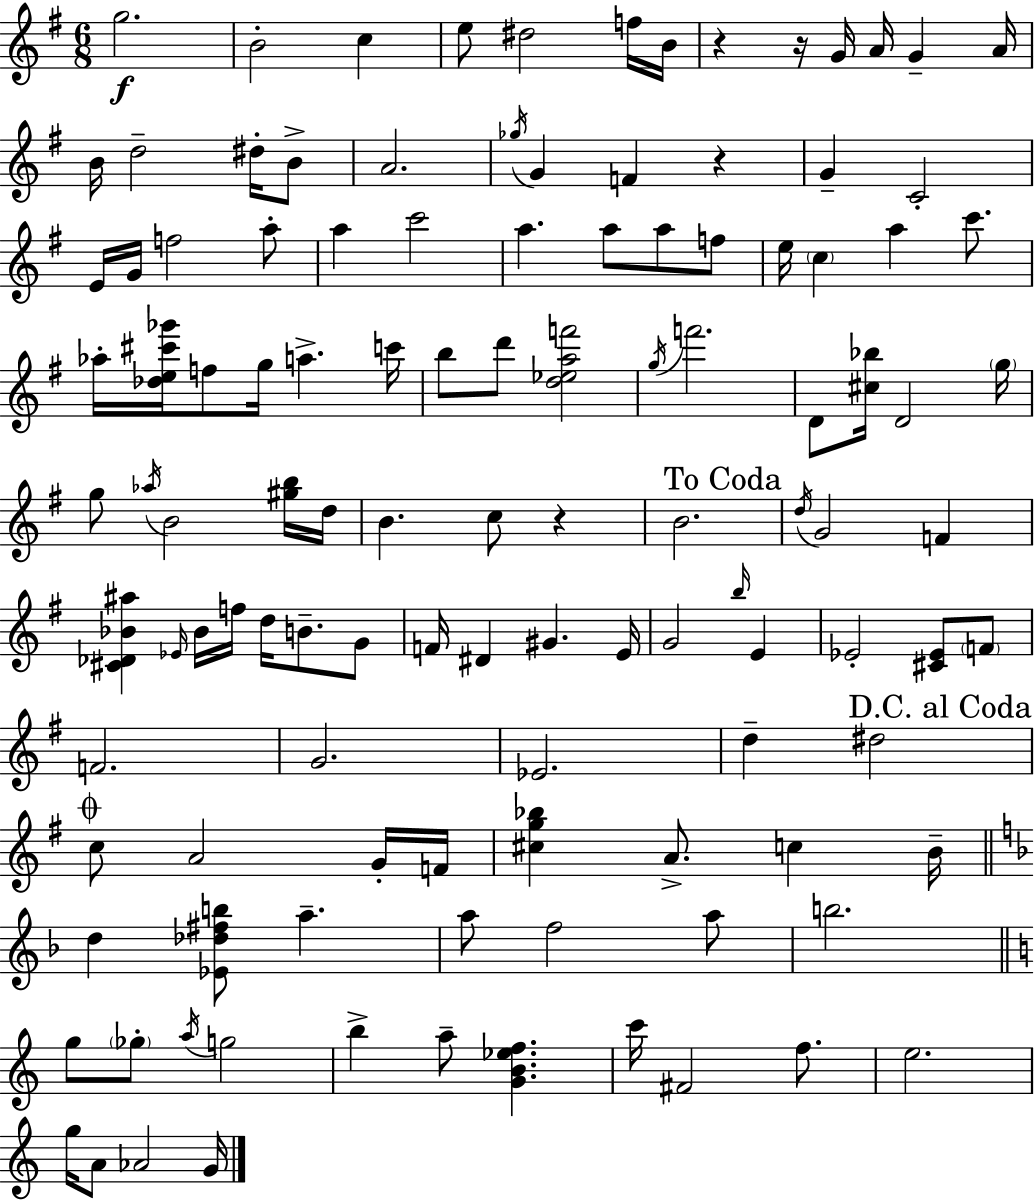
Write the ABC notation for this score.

X:1
T:
M:6/8
L:1/8
K:G
!f!g6 | .B4 c2 | e ^d4 =f/2 B/2 | z2 z/2 G/2 A/2 !tenuto!G2 A/2 |
B/2 !tenuto!d4 .^d/2 !accent!B | A6 | {/_g/2} =G2 =F2 z2 | !tenuto!G2 .C4 |
E/2 G/2 =f4 .a | a2 c'4 | a3 a a =f | e/2 c2 a2 c'3/2 |
._a/2 [_de^c'_g']/2 =f =g/2 !accent!=a3 =c'/2 | b d' [d_ea=f']4 | {/g/2} =f'6 | D [^c_b]/2 D4 g/2 |
g {/_a/2} B4 [^gb]/2 d/2 | B3 c z2 | B6 "^To Coda"| {/d/2} G4 =F2 |
[^C_D_B^a]2 {_E/2} _B/2 =f/2 =d/2 !tenuto!=B3/2 G | =F/2 ^D2 ^G3 E/2 | G4 {b/2} E2 | ._E4 [^C_E] =F |
=F6 | G6 | _E6 | !tenuto!d2 ^d4 "^D.C. al Coda"|
!coda!c A4 .G/2 =F/2 | [^cg_b]2 !accent!A3/2 =c2 !tenuto!=B/2 ||
K:Dm
d2 [_E_d^f=b] !tenuto!a3 | a f4 a | =b6 ||
K:C
g ._g {/a/2} =g4 | !accent!b2 !tenuto!a [GB_ef]3 | c'/2 ^F4 =f3/2 | e6 |
g/2 A _A4 G/2 |]